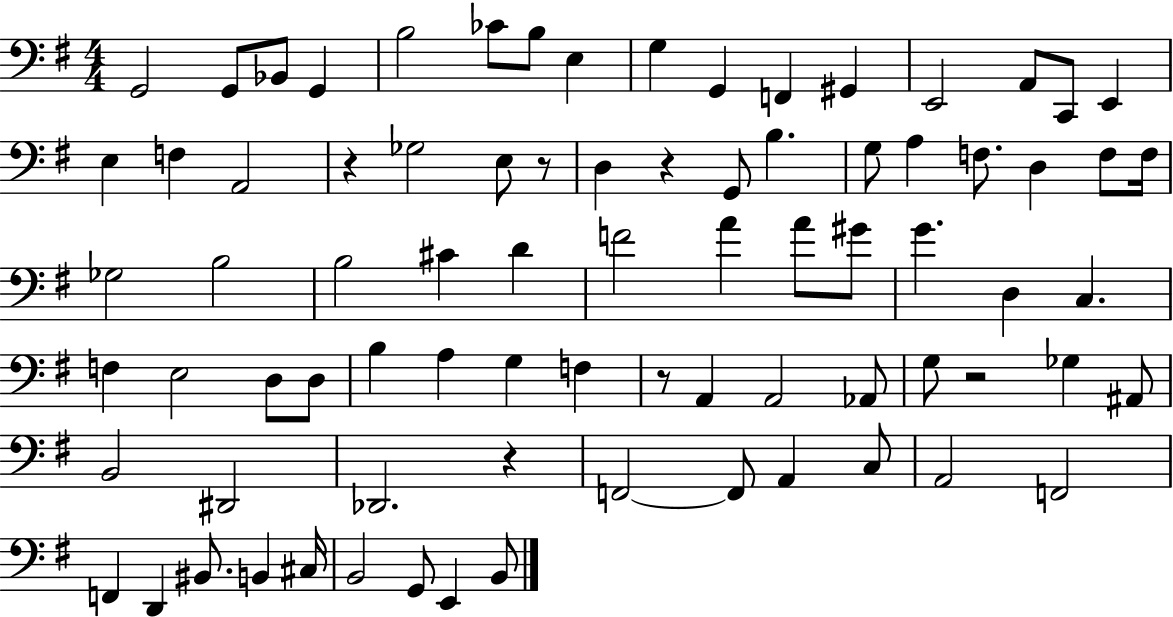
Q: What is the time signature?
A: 4/4